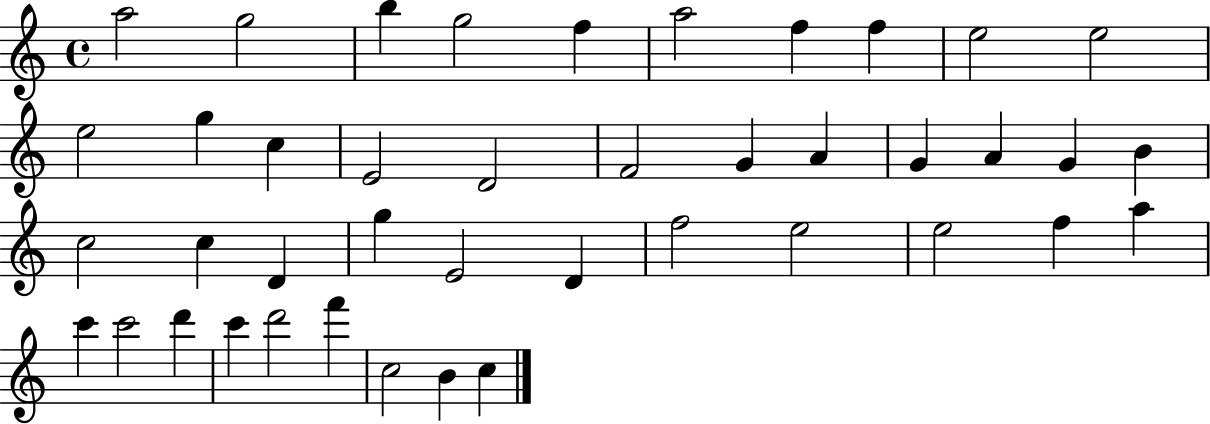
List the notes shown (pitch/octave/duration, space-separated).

A5/h G5/h B5/q G5/h F5/q A5/h F5/q F5/q E5/h E5/h E5/h G5/q C5/q E4/h D4/h F4/h G4/q A4/q G4/q A4/q G4/q B4/q C5/h C5/q D4/q G5/q E4/h D4/q F5/h E5/h E5/h F5/q A5/q C6/q C6/h D6/q C6/q D6/h F6/q C5/h B4/q C5/q